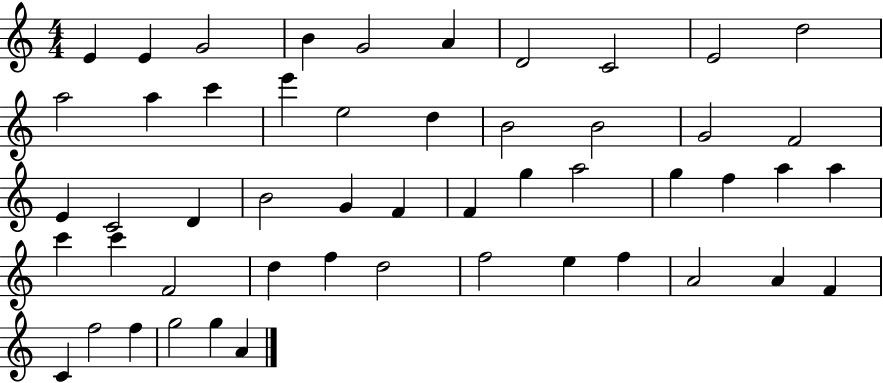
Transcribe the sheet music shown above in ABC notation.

X:1
T:
M:4/4
L:1/8
K:C
E2 E2 G4 | B2 G4 A2 | D4 C4 | E4 d4 |
a4 a2 c'2 | e'2 e4 d2 | B4 B4 | G4 F4 |
E2 C4 D2 | B4 G2 F2 | F2 g2 a4 | g2 f2 a2 a2 |
c'2 c'2 F4 | d2 f2 d4 | f4 e2 f2 | A4 A2 F2 |
C2 f4 f2 | g4 g2 A2 |]